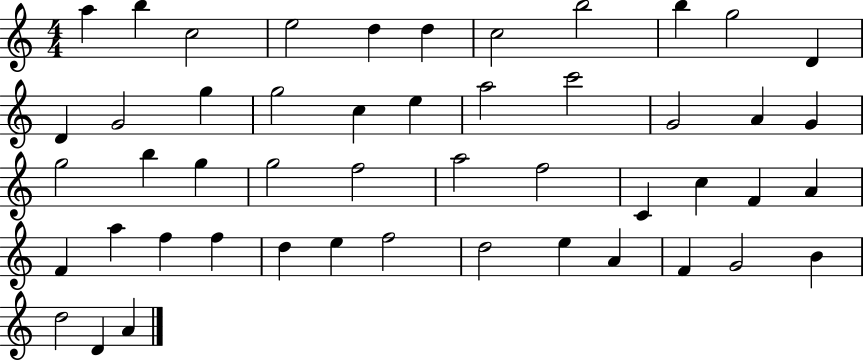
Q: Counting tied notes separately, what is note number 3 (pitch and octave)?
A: C5